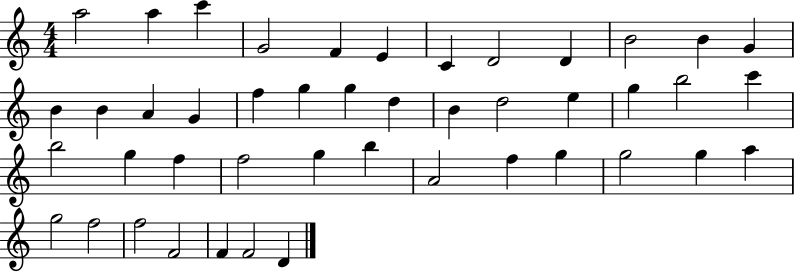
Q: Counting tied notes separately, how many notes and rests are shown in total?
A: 45